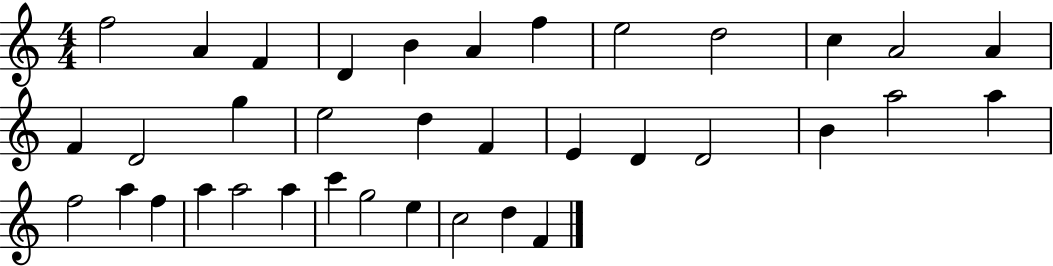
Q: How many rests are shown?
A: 0